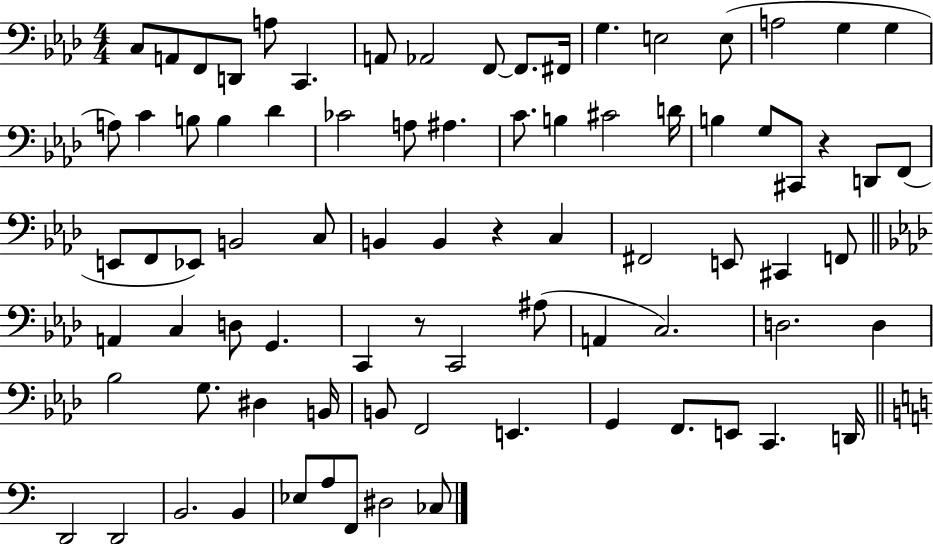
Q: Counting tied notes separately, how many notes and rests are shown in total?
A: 81